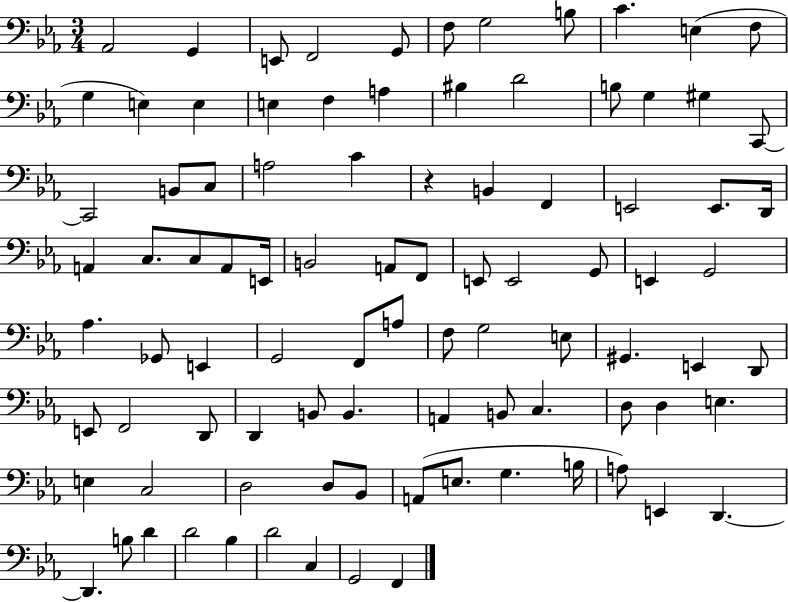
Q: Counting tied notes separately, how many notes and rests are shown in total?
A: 92